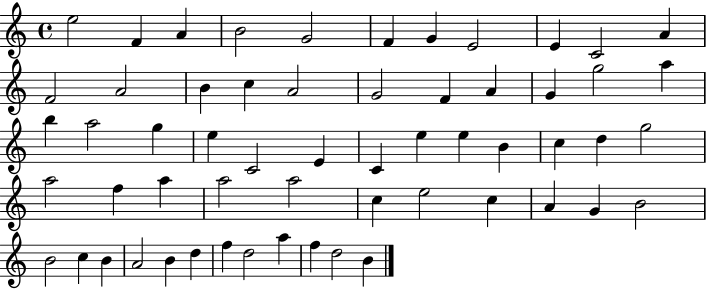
E5/h F4/q A4/q B4/h G4/h F4/q G4/q E4/h E4/q C4/h A4/q F4/h A4/h B4/q C5/q A4/h G4/h F4/q A4/q G4/q G5/h A5/q B5/q A5/h G5/q E5/q C4/h E4/q C4/q E5/q E5/q B4/q C5/q D5/q G5/h A5/h F5/q A5/q A5/h A5/h C5/q E5/h C5/q A4/q G4/q B4/h B4/h C5/q B4/q A4/h B4/q D5/q F5/q D5/h A5/q F5/q D5/h B4/q